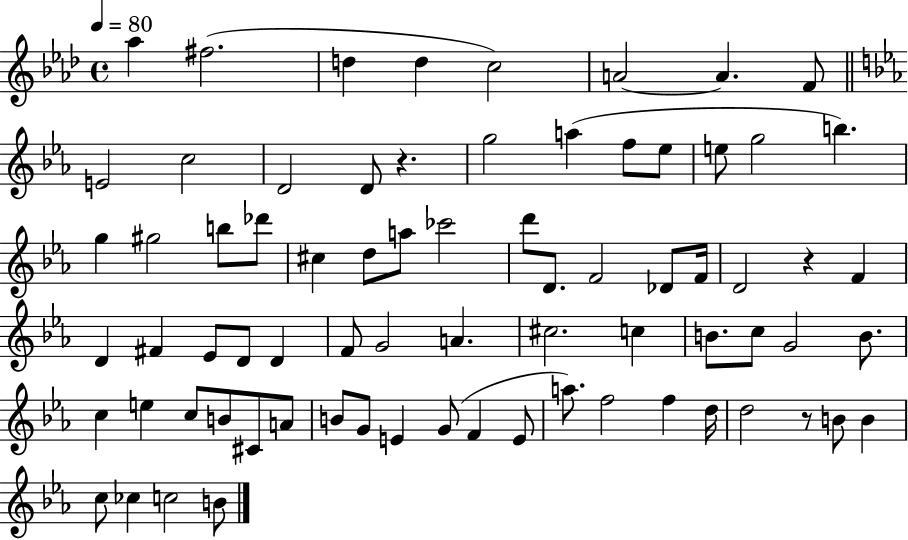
Ab5/q F#5/h. D5/q D5/q C5/h A4/h A4/q. F4/e E4/h C5/h D4/h D4/e R/q. G5/h A5/q F5/e Eb5/e E5/e G5/h B5/q. G5/q G#5/h B5/e Db6/e C#5/q D5/e A5/e Cb6/h D6/e D4/e. F4/h Db4/e F4/s D4/h R/q F4/q D4/q F#4/q Eb4/e D4/e D4/q F4/e G4/h A4/q. C#5/h. C5/q B4/e. C5/e G4/h B4/e. C5/q E5/q C5/e B4/e C#4/e A4/e B4/e G4/e E4/q G4/e F4/q E4/e A5/e. F5/h F5/q D5/s D5/h R/e B4/e B4/q C5/e Cb5/q C5/h B4/e